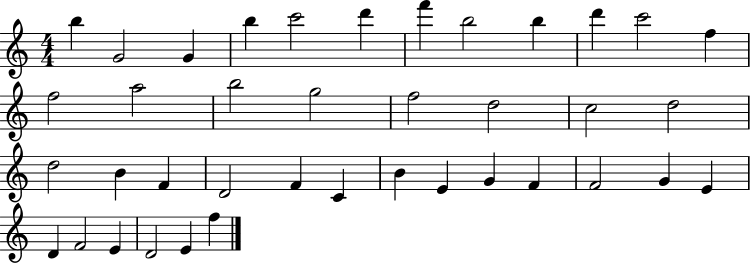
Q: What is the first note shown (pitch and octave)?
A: B5